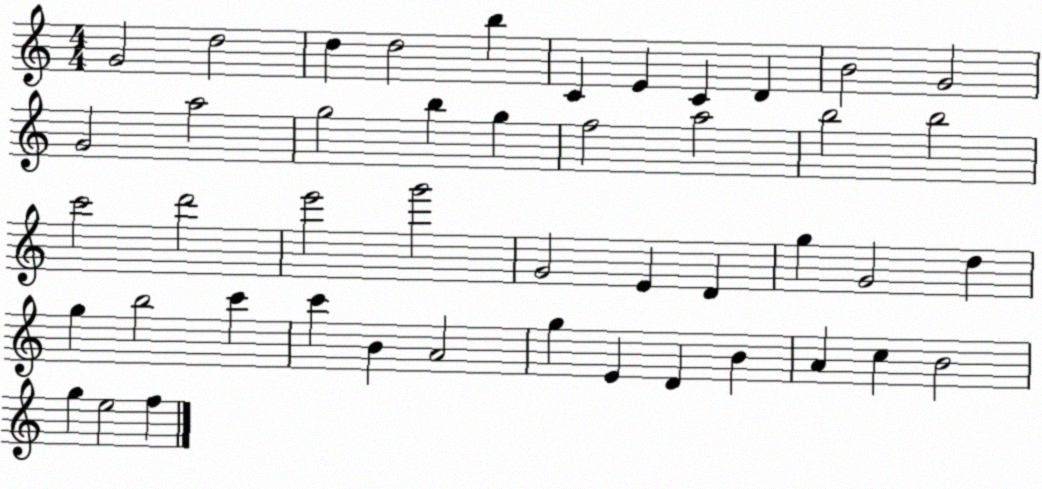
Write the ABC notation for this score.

X:1
T:
M:4/4
L:1/8
K:C
G4 d4 | d2 d4 b2 | C2 E2 C2 D2 | B4 G4 |
G4 a4 | g4 b2 g2 | f4 a4 | b4 b4 |
c'4 d'4 | e'4 g'4 | G4 E2 D2 | g2 G4 d2 |
g2 b4 c'2 | c'2 B2 A4 | g2 E2 D2 B2 | A2 c2 B4 |
g2 e4 f2 |]